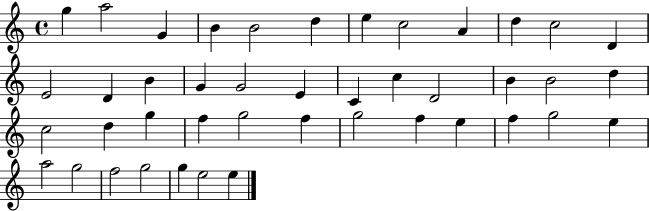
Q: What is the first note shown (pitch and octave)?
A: G5